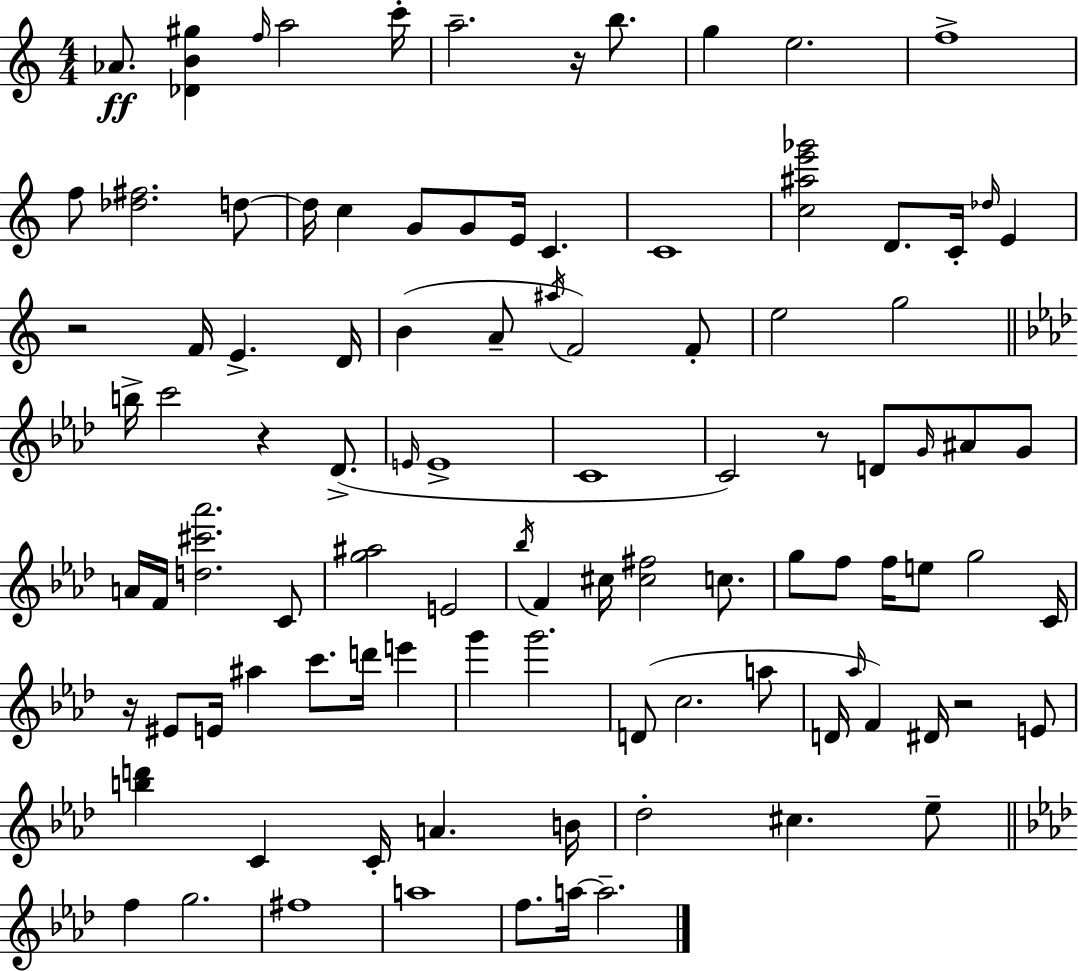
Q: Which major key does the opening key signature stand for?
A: C major